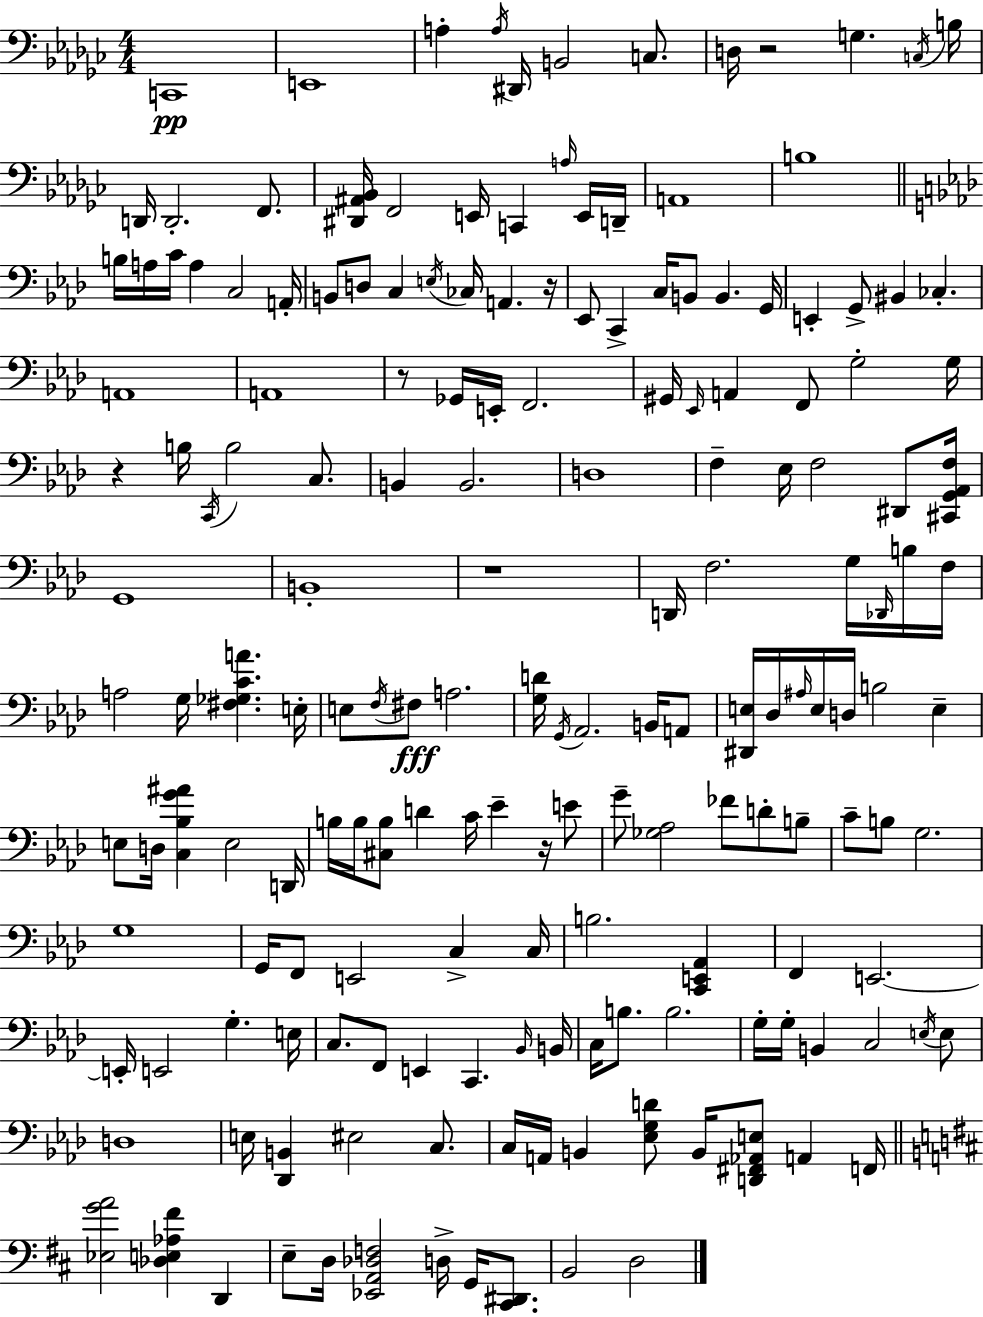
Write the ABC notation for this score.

X:1
T:
M:4/4
L:1/8
K:Ebm clef=bass
!pp!=C,,8 | =E,,8 | .=A,2 {/=A,/2} ^D,,/2 =B,,4 =C,3/2 | =D,/2 z4 =G,3 {/=C,/2} =B,/2 |
=D,,/2 .=D,,6 F,,3/2 | [^D,,^A,,B,,]/2 F,,4 =E,,/2 =C,,2 {=A,/2} =E,,/2 !tenuto!=D,,/2 | =A,,8 | =B,8 ||
K:Ab clef=bass
=B,/2 =A,/2 C/2 =A,2 C,4 .=A,,/2 | =B,, =D, C,2 {/=E,/2} _C,/2 =A,,3 z/2 | E,, !accent!C,,2 C,/2 =B,, =B,,3 G,,/2 | .=E,,2 !accent!G,, ^B,,2 ._C,3 |
=A,,8 | =A,,8 | z _G,,/2 .=E,,/2 F,,6 | ^G,,/2 {E,,/2} =A,,2 F,, .=G,4 =G,/2 |
z2 =B,/2 {/C,,/2} =B,4 C,3/2 | =B,,2 =B,,6 | =D,8 | !tenuto!F,2 E,/2 F,4 ^D,, [^C,,G,,A,,F,]/2 |
G,,8 | .=B,,8 | z8 | =D,,/2 F,6 G,/2 {_D,,/2} =B,/2 F,/2 |
=A,4 G,/2 [^F,_G,C=A]3 .=E,/2 | =E, {/F,/2} !fff!^F, =A,6 | [G,=D]/2 {/G,,/2} A,,6 =B,,/2 =A,, | [^D,,=E,]/2 _D,/2 {^A,/2} =E,/2 =D,/2 =B,4 !tenuto!=E,2 |
=E, =D,/2 [C,B,G^A]2 =E,4 =D,,/2 | =B,/2 =B,/2 [^C,=B,] =D2 =C/2 !tenuto!E2 z/2 =E | !tenuto!G [_G,A,]4 _F .=D !tenuto!=B, | !tenuto!C =B, G,6 |
G,8 | G,,/2 F,, =E,,4 !accent!C,2 C,/2 | =B,6 [C,,=E,,A,,]2 | F,,2 =E,,6- |
.=E,,/2 =E,,4 .G,3 =E,/2 | C,3/2 F,, =E,,2 C,,3 {B,,/2} =B,,/2 | C,/2 =B,3/2 =B,6 | .G,/2 .G,/2 =B,,2 C,4 {/=E,/2} =E, |
=D,8 | =E,/2 [D,,=B,,]2 ^E,4 C,3/2 | C,/2 =A,,/2 =B,,2 [E,G,=D] =B,,/2 [=D,,^F,,_A,,=E,] =A,,2 =F,,/2 ||
K:Bm clef=bass
[_E,GA]4 [_D,=E,_A,F]2 =D,,2 | !tenuto!E, D,/2 [_E,,A,,_D,=F,]4 !accent!=D,/2 G,,/2 [C,,^D,,]3/2 | B,,4 D,4 |]